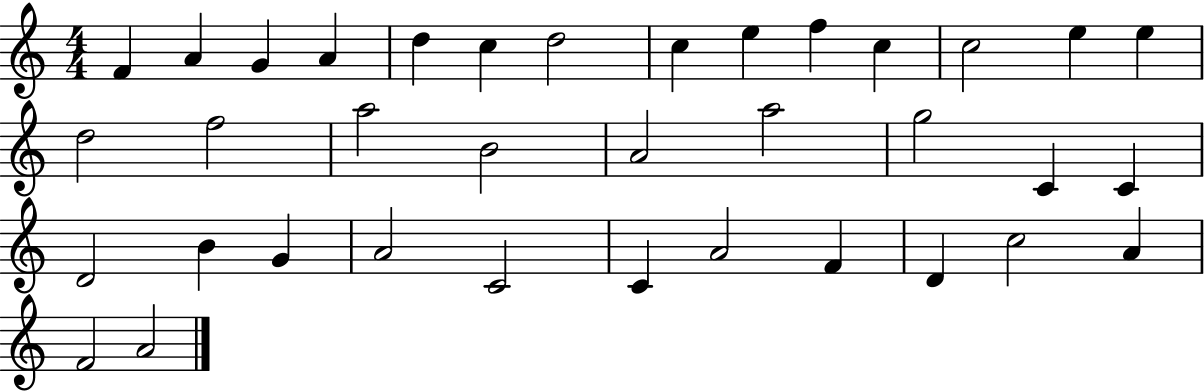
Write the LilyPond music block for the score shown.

{
  \clef treble
  \numericTimeSignature
  \time 4/4
  \key c \major
  f'4 a'4 g'4 a'4 | d''4 c''4 d''2 | c''4 e''4 f''4 c''4 | c''2 e''4 e''4 | \break d''2 f''2 | a''2 b'2 | a'2 a''2 | g''2 c'4 c'4 | \break d'2 b'4 g'4 | a'2 c'2 | c'4 a'2 f'4 | d'4 c''2 a'4 | \break f'2 a'2 | \bar "|."
}